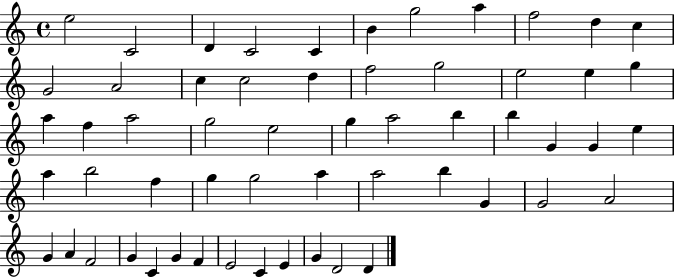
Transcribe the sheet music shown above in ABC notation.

X:1
T:
M:C
L:1/8
K:C
e4 C4 | D2 C4 C2 | B2 g4 a2 | f4 d2 c2 |
G4 A4 | c2 c4 d2 | f4 g4 | e4 e2 g2 |
a2 f2 a4 | g4 e4 | g2 a4 b2 | b2 G2 G2 e2 |
a2 b4 f2 | g2 g4 a2 | a4 b2 G2 | G4 A4 |
G2 A2 F4 | G2 C2 G2 F2 | E4 C2 E2 | G2 D4 D2 |]